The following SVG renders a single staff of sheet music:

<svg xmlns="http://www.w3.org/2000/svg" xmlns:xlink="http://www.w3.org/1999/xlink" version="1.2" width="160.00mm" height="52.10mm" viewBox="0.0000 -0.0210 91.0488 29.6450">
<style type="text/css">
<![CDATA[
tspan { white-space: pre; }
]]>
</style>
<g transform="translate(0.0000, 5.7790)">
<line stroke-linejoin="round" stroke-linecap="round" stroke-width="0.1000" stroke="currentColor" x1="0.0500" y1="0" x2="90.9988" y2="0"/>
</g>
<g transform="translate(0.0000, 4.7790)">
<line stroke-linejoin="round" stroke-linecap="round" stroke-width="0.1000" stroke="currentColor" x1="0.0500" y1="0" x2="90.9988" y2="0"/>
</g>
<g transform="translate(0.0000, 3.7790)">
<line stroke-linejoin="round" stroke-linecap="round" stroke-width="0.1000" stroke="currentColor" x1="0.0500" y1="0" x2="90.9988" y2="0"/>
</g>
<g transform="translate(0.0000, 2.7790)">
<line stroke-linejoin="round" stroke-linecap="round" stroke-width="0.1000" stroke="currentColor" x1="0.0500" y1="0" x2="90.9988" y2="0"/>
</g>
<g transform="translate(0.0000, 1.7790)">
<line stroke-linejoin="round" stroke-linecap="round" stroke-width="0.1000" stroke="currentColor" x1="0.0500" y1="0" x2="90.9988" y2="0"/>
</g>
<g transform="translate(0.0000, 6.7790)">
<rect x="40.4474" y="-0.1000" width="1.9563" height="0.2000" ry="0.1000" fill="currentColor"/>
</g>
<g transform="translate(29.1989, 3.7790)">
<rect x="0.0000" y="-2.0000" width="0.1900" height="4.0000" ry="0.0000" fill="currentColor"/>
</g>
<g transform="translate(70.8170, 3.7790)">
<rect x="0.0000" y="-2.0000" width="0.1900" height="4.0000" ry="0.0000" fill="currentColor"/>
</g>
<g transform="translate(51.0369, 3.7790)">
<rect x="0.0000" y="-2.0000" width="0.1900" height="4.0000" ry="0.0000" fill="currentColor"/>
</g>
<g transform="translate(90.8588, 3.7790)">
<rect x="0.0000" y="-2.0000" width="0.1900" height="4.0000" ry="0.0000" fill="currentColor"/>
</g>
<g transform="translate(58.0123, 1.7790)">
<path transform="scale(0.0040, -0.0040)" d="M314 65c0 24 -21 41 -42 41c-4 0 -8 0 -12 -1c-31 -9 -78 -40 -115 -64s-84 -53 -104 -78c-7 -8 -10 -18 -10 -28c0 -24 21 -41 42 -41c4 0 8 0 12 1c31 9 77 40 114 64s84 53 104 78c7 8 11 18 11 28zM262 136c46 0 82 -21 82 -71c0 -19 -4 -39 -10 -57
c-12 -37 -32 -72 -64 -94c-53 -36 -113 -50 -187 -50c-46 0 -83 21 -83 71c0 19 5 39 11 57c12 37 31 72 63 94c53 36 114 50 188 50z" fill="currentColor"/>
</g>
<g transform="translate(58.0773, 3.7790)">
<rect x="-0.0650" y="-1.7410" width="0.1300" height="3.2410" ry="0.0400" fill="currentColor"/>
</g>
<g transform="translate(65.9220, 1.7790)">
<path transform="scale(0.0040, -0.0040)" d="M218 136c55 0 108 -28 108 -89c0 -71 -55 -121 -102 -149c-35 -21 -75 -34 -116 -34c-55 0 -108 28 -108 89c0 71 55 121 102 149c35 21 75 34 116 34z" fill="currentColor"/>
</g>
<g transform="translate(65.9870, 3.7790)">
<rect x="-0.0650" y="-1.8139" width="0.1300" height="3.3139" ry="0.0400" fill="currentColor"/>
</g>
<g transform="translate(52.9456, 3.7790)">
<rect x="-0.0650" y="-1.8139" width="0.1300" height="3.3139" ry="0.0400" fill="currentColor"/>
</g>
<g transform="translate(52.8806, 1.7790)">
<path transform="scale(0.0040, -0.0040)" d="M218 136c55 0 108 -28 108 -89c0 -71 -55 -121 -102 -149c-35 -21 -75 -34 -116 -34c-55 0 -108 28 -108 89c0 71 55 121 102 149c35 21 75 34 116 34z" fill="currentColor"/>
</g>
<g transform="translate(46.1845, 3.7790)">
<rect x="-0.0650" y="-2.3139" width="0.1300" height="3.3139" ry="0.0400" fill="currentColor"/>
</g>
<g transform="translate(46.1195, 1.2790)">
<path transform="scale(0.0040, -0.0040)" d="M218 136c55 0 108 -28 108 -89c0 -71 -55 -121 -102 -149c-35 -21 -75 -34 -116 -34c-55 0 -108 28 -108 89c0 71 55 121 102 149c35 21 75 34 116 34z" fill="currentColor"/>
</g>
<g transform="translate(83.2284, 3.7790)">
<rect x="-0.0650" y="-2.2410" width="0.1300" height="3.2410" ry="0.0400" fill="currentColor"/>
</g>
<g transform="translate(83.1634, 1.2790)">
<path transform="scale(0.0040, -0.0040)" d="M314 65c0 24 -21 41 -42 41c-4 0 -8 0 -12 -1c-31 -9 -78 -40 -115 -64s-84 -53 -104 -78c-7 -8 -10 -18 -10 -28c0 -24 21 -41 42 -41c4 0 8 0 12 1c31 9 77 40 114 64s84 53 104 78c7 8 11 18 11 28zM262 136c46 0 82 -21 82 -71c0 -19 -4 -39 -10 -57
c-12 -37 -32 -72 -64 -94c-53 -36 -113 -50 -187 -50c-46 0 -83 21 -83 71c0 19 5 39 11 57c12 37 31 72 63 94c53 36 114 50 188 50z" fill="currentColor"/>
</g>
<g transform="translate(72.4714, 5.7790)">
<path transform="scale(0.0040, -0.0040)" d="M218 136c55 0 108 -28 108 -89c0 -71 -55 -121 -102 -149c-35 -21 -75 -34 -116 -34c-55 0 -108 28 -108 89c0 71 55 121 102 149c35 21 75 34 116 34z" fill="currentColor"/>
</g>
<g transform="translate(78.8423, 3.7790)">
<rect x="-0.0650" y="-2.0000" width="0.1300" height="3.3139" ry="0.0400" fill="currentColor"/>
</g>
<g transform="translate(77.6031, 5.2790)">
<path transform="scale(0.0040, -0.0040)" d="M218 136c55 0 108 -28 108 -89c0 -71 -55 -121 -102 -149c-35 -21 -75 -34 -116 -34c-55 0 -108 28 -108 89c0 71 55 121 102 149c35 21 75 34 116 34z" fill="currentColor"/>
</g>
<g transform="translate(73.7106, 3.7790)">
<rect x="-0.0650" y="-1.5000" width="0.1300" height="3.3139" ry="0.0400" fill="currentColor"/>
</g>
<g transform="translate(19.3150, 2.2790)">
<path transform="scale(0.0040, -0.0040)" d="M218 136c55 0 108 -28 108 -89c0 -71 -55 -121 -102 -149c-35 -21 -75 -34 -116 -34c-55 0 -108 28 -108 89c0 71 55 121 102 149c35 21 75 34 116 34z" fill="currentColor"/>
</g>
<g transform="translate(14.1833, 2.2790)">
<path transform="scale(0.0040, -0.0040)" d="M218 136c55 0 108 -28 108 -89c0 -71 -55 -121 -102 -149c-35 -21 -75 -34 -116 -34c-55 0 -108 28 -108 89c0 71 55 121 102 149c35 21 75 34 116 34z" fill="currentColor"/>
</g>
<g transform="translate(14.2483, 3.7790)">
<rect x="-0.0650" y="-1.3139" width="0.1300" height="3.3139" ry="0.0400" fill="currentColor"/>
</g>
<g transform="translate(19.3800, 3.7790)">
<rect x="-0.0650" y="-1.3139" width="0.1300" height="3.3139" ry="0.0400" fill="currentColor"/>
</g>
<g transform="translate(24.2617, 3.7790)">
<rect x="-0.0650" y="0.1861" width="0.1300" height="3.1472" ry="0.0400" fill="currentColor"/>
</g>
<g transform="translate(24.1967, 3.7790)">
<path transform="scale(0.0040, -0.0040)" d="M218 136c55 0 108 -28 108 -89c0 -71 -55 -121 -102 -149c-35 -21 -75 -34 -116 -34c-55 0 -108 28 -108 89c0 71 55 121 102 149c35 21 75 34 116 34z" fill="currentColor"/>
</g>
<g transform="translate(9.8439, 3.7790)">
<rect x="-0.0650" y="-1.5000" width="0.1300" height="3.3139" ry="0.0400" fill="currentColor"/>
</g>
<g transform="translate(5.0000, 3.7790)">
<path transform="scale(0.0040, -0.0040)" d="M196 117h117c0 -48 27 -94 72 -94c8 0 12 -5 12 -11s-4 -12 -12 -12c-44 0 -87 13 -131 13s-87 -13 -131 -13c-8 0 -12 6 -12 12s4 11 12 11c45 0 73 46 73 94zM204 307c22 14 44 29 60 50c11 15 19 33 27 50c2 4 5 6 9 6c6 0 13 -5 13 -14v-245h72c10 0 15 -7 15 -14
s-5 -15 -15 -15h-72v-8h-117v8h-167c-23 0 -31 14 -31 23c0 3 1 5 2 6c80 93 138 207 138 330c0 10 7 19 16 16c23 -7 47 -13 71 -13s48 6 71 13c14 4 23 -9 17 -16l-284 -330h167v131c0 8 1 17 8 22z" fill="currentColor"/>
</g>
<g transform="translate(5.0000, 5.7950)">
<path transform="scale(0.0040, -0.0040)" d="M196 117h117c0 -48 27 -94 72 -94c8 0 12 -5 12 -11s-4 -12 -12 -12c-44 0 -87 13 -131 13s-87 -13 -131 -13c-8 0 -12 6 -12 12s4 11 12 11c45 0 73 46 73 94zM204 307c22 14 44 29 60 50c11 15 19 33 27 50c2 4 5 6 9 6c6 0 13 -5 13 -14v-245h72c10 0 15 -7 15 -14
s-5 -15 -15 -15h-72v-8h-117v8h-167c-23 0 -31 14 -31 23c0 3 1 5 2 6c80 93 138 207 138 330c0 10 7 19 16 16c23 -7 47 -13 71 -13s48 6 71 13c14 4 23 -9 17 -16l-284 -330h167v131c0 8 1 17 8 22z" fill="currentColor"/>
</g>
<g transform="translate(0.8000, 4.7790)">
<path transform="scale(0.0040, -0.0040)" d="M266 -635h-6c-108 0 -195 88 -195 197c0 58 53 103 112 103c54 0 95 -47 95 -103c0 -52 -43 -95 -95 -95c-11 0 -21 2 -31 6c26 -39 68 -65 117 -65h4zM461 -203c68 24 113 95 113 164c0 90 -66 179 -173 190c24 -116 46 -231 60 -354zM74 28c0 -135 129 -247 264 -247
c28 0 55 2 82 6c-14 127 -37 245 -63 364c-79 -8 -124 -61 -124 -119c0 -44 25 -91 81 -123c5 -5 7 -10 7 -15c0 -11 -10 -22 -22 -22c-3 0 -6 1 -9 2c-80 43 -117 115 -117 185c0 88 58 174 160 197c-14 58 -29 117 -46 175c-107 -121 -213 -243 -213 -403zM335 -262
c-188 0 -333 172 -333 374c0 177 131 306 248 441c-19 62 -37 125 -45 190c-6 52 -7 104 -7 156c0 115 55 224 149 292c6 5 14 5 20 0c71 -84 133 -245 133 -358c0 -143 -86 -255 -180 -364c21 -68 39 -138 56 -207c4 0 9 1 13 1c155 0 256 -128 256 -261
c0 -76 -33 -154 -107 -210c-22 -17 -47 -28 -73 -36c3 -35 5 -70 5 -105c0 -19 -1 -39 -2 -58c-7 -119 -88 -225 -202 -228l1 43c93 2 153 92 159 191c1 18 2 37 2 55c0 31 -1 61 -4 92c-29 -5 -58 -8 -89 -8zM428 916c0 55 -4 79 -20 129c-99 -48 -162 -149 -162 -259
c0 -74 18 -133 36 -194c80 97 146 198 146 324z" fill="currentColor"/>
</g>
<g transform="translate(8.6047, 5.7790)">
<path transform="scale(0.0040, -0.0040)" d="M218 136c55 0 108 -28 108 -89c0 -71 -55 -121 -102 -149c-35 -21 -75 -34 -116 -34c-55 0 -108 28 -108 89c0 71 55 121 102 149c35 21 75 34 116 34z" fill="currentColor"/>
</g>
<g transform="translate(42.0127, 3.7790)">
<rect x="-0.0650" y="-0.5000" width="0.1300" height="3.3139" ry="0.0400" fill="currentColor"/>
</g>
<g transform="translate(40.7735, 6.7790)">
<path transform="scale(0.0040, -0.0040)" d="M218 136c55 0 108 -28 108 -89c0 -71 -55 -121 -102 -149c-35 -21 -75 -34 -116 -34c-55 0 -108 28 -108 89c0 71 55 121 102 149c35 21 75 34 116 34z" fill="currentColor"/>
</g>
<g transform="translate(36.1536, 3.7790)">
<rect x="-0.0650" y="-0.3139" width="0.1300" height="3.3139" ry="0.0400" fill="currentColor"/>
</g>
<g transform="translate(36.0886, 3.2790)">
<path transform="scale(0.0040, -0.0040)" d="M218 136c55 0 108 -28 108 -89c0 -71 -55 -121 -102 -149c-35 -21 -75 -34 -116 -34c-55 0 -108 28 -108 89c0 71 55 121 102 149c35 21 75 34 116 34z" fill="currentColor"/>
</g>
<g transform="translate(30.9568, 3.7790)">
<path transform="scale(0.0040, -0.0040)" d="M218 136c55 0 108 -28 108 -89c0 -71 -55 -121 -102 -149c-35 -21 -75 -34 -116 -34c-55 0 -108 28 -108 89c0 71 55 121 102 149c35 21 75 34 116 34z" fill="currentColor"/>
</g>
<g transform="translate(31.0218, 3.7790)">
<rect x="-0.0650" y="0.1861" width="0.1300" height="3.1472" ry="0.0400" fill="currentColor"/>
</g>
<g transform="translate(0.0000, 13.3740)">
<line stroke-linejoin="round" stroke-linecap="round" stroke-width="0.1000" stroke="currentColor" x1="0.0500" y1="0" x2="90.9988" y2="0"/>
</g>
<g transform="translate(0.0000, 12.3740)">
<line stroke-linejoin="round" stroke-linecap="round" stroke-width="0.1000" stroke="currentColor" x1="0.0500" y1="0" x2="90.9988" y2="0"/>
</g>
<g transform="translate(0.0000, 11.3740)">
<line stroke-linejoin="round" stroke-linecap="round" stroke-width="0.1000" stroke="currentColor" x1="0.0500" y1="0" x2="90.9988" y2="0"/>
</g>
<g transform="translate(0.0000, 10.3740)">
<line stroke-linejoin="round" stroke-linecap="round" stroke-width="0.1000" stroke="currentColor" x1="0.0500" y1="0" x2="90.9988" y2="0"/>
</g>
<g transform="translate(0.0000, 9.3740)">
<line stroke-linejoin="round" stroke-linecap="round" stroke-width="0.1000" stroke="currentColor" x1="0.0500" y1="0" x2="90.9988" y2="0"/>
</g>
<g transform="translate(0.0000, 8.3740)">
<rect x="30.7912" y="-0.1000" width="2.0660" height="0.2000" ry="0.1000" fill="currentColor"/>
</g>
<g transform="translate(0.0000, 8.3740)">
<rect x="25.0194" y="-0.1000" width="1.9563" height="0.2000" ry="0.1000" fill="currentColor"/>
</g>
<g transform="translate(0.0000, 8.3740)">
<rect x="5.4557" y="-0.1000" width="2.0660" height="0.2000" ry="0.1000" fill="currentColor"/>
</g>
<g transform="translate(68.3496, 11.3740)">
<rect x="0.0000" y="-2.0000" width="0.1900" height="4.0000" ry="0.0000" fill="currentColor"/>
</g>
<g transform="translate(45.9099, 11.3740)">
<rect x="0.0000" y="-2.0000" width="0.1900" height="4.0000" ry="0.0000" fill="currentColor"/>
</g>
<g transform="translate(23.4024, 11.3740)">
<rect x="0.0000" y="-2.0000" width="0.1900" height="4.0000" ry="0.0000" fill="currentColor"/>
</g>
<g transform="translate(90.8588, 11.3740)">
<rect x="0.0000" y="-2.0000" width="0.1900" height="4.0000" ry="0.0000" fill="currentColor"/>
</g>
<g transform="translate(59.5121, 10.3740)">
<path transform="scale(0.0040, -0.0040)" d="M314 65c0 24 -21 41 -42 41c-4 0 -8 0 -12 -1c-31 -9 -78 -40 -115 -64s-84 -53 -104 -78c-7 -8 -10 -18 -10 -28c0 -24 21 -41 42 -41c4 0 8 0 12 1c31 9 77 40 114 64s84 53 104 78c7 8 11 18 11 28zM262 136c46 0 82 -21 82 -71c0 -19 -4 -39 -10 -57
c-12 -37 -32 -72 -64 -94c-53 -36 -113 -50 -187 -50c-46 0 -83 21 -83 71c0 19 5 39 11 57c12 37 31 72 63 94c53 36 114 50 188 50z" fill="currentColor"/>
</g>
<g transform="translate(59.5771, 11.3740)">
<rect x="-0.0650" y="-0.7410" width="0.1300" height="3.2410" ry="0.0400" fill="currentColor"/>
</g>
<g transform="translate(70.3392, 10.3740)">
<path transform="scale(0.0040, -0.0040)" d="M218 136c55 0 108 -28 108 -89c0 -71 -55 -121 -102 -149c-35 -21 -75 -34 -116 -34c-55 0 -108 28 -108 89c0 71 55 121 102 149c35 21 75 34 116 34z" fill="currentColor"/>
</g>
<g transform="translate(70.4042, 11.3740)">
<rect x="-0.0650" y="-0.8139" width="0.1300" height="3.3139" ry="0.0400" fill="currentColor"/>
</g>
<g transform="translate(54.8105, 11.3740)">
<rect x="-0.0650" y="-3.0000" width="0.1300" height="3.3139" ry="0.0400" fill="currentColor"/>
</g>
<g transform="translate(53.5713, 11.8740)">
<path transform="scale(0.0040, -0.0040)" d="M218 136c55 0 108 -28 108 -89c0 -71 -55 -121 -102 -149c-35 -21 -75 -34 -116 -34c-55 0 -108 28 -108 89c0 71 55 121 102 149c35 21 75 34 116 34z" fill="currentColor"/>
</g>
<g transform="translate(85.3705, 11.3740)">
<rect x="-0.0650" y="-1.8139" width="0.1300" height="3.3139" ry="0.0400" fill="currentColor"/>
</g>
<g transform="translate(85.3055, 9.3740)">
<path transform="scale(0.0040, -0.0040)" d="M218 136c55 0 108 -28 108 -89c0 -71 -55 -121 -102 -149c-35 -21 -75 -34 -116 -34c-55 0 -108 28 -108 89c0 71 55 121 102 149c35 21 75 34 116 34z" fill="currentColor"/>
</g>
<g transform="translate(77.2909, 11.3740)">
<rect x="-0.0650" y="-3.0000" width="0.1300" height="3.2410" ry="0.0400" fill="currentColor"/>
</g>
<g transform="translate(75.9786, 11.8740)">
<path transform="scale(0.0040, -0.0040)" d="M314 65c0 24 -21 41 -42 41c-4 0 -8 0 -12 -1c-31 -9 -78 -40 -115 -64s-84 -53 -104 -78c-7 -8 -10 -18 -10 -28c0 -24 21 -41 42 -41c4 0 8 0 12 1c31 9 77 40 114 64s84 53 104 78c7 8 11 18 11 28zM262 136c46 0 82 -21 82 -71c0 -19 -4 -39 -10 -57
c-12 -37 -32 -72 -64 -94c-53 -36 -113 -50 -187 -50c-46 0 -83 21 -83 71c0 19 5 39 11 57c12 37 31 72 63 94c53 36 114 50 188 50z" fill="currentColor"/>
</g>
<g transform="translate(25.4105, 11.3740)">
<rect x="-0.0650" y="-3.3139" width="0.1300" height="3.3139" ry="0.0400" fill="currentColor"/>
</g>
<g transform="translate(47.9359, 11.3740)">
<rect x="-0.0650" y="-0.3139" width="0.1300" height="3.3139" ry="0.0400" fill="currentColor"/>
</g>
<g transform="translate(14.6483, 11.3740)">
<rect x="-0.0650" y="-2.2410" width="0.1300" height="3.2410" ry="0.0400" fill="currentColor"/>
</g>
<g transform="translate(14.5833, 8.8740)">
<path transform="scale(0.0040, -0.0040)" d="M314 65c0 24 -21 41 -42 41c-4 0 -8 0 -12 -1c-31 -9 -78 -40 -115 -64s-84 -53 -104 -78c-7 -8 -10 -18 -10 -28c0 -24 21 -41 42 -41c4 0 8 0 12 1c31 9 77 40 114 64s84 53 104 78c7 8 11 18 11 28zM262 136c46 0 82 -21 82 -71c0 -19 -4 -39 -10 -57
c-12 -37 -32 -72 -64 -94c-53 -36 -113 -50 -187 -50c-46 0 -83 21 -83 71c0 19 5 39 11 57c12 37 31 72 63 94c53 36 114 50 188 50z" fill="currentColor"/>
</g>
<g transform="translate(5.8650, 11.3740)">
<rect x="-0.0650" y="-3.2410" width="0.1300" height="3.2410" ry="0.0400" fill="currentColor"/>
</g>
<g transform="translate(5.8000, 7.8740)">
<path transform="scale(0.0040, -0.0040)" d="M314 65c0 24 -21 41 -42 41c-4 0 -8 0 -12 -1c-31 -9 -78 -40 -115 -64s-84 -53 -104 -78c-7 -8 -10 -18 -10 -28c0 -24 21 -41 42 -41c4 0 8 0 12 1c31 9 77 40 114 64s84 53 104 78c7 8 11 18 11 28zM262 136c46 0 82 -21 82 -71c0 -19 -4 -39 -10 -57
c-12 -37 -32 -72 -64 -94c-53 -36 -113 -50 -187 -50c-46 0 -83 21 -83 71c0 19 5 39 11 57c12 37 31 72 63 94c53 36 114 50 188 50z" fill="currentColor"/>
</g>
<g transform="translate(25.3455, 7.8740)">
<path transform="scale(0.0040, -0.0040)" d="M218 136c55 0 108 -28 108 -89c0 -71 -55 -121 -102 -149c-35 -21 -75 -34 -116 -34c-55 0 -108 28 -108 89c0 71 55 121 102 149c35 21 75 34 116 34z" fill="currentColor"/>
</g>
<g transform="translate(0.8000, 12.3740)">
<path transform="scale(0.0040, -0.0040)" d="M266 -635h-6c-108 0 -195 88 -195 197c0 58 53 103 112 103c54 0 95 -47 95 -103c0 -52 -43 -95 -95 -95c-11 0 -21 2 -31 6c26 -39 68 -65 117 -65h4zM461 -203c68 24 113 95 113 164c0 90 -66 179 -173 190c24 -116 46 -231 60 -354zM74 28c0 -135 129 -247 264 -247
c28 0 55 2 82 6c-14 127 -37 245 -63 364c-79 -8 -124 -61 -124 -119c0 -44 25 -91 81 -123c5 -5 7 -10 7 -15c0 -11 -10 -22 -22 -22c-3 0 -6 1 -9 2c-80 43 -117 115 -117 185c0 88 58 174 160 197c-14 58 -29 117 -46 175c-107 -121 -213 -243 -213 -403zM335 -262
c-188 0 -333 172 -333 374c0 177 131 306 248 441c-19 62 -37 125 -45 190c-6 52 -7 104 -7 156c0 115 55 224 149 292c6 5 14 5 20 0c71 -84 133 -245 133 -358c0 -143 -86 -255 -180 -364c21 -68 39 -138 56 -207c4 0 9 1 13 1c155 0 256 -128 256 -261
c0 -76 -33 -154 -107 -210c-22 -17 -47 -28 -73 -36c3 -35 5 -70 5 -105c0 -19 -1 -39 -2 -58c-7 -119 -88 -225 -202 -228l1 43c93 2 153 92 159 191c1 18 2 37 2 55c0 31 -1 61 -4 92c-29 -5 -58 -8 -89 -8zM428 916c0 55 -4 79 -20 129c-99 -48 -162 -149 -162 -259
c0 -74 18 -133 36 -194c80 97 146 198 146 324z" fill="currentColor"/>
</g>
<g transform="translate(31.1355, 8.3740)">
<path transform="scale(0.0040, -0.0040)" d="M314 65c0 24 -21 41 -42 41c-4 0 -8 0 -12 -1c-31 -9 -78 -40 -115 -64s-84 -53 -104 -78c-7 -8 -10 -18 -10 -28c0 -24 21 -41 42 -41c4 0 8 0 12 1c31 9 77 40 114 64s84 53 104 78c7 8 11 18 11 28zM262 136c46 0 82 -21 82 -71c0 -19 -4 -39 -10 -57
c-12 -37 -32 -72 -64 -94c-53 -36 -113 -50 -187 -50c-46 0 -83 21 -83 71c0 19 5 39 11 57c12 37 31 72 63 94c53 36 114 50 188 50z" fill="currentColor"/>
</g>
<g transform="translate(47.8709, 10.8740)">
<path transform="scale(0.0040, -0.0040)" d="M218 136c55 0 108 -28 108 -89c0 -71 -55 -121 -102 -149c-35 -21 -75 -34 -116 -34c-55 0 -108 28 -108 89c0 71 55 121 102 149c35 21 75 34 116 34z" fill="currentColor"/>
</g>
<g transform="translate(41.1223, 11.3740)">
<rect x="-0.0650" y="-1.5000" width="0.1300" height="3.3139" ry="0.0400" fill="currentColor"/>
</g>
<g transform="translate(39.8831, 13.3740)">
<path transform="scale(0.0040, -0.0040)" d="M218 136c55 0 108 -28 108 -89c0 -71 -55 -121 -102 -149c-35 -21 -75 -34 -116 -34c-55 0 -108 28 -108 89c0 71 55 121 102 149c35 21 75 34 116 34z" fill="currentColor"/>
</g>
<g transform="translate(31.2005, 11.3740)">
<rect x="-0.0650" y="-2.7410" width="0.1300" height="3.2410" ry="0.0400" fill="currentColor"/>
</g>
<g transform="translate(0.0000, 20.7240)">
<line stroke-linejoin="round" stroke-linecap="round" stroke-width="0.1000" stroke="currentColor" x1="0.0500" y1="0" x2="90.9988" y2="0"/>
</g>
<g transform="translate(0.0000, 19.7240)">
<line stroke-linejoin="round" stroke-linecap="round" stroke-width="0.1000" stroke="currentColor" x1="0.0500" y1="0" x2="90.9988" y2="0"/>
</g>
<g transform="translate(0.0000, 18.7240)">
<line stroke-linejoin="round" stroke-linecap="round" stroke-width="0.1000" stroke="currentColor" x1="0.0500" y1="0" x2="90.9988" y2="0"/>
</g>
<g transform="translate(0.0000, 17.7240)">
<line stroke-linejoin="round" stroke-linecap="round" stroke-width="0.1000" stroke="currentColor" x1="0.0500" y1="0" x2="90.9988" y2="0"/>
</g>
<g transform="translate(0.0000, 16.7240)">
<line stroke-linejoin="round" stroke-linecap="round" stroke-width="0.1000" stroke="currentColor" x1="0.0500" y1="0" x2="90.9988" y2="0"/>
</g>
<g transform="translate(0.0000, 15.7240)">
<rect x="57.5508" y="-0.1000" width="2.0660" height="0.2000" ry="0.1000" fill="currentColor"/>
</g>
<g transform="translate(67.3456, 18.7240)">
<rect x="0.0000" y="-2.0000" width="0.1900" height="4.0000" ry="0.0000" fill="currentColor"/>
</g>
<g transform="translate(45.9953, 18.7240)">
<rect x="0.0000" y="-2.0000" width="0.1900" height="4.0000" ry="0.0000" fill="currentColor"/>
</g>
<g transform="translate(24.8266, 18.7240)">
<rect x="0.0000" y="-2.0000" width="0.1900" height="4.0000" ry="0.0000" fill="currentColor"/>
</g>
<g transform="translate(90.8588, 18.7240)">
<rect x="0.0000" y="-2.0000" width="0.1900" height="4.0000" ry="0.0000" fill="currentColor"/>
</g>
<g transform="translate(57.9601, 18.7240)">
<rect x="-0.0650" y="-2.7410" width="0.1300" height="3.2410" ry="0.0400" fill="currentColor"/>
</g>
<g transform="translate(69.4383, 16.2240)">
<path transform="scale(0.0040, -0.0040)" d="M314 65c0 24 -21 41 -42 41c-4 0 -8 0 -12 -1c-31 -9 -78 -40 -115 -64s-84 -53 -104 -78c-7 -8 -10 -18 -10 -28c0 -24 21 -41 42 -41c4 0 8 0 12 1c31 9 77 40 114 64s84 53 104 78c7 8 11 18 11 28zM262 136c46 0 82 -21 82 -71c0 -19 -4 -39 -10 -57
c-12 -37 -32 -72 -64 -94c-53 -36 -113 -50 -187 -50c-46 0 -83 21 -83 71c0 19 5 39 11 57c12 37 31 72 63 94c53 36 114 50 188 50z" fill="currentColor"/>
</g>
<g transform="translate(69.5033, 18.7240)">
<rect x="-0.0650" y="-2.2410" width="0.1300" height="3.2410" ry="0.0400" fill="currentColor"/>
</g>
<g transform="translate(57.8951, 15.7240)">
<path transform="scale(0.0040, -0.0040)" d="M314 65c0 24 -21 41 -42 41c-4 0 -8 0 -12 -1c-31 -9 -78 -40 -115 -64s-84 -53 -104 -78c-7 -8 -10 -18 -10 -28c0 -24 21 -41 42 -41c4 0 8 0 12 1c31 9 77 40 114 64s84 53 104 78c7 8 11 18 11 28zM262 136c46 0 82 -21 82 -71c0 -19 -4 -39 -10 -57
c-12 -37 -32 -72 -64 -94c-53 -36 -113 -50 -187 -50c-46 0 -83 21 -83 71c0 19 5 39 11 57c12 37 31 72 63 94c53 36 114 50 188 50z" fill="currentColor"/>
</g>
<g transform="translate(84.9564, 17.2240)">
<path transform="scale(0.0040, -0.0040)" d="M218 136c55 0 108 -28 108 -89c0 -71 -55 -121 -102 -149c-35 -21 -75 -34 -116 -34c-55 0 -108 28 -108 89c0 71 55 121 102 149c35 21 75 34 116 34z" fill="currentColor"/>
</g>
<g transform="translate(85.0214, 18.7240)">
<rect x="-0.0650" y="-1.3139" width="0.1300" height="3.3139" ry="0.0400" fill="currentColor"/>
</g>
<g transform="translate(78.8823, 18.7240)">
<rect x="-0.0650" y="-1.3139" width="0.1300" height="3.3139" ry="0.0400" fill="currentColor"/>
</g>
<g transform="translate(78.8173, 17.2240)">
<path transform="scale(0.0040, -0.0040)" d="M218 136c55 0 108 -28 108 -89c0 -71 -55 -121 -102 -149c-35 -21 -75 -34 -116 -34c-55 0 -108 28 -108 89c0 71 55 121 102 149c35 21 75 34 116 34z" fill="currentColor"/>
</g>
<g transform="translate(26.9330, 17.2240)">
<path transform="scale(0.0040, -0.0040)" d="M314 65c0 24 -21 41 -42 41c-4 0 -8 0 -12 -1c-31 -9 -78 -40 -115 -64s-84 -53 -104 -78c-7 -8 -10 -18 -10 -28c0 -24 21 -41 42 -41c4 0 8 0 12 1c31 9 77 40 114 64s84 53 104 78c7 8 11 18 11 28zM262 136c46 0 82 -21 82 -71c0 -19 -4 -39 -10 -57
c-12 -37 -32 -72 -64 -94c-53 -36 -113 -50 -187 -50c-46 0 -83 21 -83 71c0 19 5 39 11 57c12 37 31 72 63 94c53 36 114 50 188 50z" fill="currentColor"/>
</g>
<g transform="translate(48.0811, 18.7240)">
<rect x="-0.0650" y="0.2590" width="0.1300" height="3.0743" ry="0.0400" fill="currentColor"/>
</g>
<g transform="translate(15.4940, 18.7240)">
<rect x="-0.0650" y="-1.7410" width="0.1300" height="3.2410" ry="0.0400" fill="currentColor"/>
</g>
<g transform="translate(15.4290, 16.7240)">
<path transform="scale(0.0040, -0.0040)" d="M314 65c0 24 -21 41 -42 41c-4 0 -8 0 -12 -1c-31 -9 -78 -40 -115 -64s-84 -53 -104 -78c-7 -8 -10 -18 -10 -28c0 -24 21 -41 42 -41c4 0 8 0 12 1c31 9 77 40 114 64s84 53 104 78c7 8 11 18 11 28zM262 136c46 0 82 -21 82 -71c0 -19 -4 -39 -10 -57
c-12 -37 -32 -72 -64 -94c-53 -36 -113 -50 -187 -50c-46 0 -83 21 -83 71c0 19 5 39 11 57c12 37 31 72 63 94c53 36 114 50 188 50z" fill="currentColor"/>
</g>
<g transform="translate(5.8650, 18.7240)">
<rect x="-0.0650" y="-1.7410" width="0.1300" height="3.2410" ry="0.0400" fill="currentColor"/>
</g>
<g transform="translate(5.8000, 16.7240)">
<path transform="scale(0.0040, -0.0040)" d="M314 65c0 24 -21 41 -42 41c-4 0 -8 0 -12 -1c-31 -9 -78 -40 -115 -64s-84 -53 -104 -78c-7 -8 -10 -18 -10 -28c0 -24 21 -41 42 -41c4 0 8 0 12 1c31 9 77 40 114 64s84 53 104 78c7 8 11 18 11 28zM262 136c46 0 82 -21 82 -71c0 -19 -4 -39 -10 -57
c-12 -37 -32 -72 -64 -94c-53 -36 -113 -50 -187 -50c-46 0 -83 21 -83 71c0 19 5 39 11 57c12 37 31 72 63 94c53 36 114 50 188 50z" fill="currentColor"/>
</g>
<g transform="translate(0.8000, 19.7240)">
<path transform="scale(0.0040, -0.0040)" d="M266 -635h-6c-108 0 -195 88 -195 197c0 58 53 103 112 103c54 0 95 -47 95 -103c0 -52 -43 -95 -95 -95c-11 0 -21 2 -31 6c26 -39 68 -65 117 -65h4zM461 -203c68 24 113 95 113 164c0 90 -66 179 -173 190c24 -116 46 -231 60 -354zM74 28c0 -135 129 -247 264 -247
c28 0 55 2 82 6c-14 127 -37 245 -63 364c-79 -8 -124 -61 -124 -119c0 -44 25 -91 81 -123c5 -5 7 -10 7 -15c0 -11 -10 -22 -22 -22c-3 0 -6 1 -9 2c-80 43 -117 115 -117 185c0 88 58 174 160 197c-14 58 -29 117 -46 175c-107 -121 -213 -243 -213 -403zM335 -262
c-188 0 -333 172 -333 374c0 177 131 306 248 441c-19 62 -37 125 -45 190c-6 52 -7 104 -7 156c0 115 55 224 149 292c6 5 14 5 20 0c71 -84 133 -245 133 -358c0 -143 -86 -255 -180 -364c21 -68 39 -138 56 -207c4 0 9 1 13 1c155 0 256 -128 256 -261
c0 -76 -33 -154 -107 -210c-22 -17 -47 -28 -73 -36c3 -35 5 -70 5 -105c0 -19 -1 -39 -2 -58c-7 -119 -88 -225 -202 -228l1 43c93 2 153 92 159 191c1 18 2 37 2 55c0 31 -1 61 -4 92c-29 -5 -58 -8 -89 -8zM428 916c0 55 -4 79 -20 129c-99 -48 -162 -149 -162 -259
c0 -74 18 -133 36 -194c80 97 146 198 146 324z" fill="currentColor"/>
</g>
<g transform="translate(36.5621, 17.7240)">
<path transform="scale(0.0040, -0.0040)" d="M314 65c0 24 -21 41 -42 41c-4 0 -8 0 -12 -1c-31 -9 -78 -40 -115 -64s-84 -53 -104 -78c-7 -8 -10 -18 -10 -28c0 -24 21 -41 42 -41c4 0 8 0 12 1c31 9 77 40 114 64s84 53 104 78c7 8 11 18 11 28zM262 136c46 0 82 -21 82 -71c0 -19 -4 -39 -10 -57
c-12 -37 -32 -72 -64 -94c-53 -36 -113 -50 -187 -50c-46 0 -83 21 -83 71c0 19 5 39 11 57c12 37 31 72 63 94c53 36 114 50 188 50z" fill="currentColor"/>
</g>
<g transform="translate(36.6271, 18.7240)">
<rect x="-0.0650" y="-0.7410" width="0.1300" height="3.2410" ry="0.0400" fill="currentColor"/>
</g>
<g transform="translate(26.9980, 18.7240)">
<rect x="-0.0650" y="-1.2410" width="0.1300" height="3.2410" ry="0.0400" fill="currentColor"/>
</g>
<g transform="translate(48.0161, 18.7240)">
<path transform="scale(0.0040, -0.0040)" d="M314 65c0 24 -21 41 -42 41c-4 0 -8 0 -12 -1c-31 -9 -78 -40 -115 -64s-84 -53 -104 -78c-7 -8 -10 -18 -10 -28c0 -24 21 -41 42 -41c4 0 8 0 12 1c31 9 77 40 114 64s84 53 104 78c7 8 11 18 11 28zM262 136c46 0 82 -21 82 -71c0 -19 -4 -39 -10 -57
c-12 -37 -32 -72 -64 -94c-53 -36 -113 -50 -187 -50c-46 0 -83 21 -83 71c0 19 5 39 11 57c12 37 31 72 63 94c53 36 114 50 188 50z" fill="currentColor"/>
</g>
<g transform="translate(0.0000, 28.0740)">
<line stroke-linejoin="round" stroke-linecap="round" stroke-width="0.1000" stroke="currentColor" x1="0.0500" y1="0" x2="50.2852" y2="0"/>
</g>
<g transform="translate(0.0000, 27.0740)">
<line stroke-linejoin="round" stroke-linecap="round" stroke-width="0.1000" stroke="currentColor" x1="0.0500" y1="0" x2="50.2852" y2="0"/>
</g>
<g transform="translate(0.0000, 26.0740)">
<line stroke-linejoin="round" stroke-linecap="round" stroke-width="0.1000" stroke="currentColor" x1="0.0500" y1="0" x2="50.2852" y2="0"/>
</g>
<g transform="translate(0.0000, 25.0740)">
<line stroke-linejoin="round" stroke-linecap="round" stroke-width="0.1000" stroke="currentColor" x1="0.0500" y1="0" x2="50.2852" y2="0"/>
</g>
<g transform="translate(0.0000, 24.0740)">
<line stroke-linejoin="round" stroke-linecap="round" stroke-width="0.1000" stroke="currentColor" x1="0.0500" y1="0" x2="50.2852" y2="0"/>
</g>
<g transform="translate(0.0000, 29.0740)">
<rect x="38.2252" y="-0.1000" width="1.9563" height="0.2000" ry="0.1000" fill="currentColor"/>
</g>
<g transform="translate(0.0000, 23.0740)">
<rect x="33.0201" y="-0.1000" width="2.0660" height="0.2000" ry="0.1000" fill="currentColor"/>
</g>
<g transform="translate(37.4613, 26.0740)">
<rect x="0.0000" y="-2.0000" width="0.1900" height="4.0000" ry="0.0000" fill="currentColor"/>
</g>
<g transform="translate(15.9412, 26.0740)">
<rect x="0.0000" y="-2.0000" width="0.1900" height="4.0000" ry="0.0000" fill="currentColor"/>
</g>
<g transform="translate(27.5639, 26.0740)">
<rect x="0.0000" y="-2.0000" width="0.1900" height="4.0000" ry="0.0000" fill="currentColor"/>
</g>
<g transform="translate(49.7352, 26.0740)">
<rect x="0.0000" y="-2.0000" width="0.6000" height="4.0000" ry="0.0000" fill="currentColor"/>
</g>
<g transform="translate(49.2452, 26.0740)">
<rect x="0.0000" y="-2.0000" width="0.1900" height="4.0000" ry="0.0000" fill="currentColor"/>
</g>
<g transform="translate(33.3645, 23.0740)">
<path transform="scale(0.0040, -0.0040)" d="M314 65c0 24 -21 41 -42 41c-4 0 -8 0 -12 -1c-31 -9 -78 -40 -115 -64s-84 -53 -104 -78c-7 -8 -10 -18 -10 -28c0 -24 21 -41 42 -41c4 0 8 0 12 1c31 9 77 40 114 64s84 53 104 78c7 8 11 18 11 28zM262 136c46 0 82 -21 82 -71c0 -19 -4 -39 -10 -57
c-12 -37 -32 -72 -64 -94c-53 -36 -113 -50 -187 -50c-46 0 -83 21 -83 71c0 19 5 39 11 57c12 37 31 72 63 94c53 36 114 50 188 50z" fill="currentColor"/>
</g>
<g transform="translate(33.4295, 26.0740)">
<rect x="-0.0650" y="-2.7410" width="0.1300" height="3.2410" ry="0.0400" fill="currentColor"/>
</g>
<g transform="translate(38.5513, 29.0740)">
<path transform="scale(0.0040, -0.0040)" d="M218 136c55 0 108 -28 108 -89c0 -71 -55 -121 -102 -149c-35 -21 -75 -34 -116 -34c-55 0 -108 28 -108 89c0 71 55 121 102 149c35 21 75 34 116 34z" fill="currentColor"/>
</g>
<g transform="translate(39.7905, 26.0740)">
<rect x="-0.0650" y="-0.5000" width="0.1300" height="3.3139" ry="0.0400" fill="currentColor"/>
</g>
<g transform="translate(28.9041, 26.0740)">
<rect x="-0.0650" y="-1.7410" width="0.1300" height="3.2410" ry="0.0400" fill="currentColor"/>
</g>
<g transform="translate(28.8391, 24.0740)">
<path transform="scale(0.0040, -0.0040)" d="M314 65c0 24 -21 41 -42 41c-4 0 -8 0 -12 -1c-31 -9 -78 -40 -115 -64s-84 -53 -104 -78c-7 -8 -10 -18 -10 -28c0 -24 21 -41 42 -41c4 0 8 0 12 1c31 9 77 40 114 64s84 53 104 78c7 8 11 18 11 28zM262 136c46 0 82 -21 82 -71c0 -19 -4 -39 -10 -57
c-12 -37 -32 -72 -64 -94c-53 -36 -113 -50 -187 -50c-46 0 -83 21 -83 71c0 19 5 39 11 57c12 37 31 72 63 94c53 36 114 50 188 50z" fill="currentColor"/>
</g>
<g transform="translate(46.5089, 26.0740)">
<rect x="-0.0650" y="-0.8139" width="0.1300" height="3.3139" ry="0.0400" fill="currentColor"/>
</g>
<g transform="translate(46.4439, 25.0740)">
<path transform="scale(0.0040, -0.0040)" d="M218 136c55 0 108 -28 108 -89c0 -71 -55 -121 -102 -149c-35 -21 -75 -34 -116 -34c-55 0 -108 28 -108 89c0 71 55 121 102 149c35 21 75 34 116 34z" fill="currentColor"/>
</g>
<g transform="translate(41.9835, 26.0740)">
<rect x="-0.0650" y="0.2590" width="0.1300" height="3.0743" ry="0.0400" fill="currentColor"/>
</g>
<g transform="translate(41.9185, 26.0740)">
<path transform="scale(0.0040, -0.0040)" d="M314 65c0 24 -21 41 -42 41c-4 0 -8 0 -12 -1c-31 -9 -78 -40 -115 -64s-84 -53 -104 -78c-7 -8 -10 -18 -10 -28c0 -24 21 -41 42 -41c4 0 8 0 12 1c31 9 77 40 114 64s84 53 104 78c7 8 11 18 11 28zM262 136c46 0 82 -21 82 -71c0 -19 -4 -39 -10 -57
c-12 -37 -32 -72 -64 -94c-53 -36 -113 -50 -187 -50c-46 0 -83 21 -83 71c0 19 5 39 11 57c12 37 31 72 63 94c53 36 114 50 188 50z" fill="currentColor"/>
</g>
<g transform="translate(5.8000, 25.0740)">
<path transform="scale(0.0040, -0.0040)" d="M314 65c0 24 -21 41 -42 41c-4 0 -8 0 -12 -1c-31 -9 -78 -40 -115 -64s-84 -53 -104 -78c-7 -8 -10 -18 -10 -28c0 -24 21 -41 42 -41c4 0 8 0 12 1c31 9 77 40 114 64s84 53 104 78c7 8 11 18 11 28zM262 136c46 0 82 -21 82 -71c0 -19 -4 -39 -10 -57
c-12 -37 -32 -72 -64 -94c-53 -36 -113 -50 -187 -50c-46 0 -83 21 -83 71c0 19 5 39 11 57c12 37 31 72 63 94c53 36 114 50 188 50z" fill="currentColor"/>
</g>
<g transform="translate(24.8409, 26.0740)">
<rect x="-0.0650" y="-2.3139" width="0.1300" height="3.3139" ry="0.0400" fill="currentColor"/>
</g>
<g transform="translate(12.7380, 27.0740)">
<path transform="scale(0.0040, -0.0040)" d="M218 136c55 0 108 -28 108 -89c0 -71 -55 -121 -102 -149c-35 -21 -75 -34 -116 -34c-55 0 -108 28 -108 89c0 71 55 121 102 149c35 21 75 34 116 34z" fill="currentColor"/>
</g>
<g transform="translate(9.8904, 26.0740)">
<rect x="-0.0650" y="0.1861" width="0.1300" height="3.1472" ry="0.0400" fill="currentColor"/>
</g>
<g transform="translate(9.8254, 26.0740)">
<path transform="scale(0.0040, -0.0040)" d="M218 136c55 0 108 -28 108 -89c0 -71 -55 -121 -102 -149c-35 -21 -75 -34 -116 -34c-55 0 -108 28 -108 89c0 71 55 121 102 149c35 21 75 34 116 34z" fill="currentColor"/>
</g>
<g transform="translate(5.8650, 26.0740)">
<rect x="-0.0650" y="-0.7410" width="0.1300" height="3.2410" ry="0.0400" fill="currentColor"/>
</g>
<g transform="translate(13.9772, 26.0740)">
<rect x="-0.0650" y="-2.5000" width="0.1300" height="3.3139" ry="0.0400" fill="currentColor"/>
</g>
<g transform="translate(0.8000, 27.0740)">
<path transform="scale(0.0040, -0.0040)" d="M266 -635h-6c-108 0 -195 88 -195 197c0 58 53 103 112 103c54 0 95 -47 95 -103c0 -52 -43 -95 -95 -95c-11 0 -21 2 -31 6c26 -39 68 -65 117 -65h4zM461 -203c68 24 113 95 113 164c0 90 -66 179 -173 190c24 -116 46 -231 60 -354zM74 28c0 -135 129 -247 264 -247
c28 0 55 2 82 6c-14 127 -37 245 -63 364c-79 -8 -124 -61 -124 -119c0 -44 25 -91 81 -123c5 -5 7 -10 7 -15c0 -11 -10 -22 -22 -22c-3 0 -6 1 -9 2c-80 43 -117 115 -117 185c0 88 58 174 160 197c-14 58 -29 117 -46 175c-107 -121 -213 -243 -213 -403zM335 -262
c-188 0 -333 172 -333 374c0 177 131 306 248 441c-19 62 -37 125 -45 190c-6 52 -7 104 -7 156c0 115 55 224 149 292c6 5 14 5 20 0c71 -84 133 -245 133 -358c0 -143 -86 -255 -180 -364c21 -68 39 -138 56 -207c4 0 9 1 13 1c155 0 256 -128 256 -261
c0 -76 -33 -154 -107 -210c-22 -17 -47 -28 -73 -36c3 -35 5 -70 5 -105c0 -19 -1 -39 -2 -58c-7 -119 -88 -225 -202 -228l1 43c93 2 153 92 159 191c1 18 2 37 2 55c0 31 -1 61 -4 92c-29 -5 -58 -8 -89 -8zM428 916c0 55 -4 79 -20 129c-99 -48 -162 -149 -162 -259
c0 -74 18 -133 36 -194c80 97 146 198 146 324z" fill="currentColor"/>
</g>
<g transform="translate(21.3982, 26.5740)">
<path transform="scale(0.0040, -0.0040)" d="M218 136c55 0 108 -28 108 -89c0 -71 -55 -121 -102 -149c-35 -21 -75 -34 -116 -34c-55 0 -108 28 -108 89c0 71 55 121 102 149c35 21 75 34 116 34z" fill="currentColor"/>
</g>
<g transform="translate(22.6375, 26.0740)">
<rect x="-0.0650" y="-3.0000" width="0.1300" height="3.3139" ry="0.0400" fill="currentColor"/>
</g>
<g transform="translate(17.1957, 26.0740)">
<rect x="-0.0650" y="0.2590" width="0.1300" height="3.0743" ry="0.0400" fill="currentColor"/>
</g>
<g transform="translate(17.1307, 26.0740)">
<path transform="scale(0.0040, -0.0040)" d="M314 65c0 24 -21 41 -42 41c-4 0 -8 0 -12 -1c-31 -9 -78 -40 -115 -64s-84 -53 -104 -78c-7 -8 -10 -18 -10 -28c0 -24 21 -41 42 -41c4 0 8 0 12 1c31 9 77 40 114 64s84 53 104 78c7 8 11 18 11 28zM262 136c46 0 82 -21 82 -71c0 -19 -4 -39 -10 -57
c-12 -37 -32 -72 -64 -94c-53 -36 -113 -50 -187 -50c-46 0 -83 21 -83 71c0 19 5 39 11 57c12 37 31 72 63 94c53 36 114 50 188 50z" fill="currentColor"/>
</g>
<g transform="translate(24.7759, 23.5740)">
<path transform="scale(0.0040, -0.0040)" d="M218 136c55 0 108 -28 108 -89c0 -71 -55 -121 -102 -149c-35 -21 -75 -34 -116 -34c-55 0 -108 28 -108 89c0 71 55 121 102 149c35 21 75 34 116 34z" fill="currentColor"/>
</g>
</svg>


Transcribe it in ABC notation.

X:1
T:
M:4/4
L:1/8
K:C
E2 e2 e2 B2 | B2 c2 C2 g2 | f2 f4 f2 | E2 F2 g4 |
b4 g4 | b2 a4 E2 | c2 A2 d4 | d2 A4 f2 |
f4 f4 | e4 d4 | B4 a4 | g4 e2 e2 |
d4 B2 G2 | B4 A2 g2 | f4 a4 | C2 B4 d2 |]